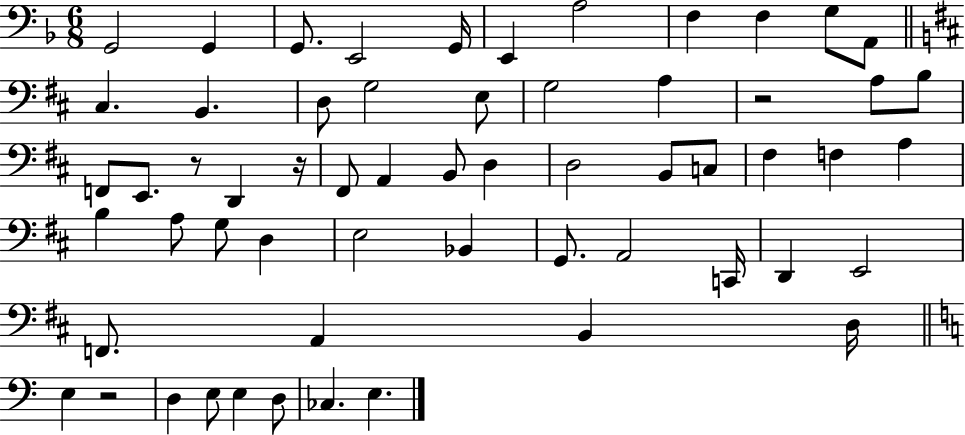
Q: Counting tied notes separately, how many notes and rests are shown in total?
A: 59